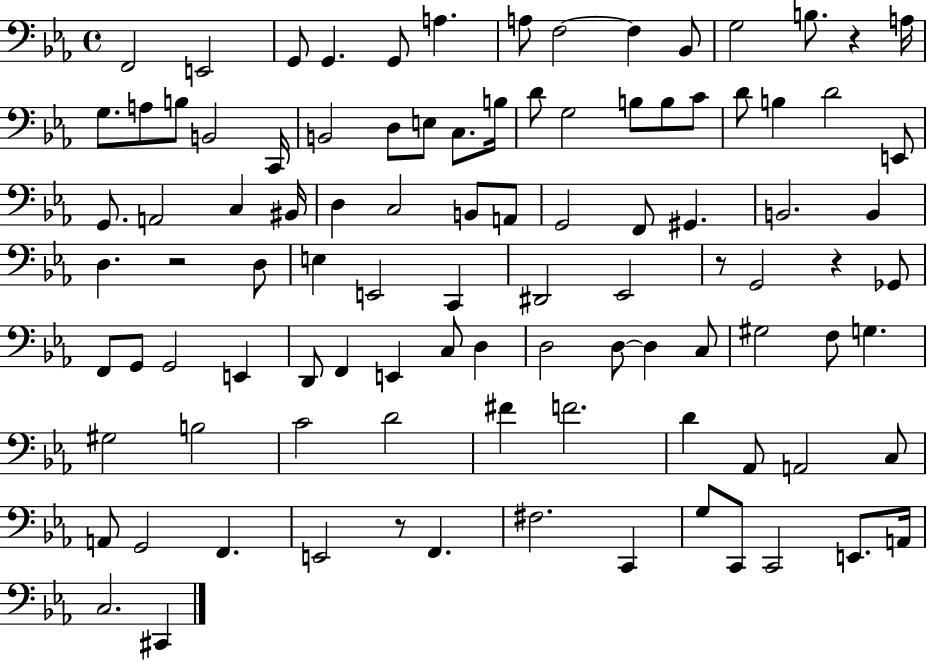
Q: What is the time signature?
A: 4/4